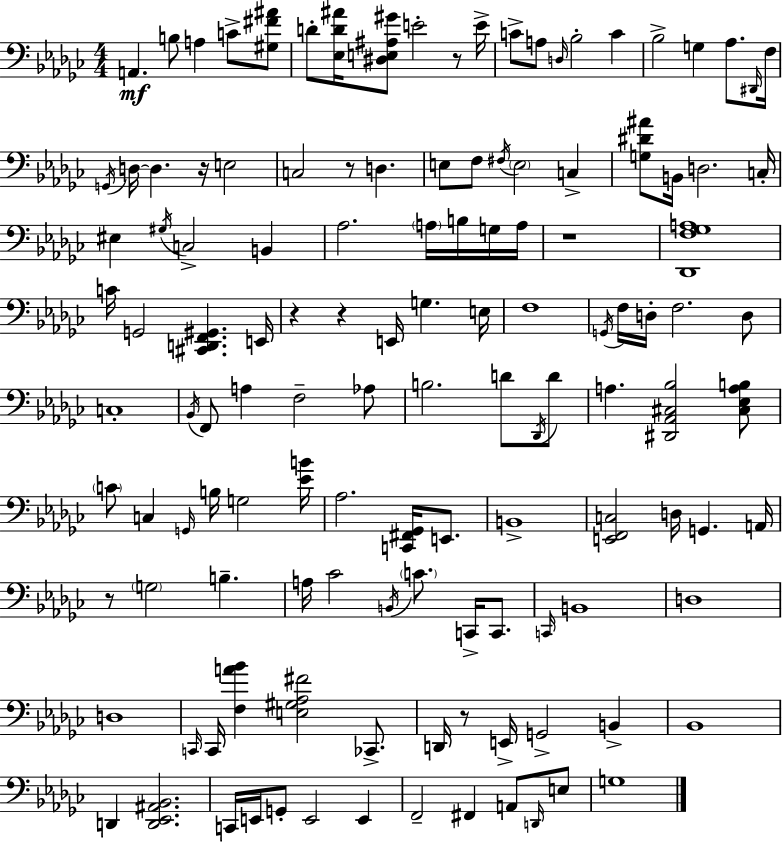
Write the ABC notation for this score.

X:1
T:
M:4/4
L:1/8
K:Ebm clef=bass
!mf!=A,,3 =B, =A,2 !accent!=C [^G,^F^A] | .=D [E,=D^A]/2 [^D,=E,^A,^G] .=E4 z !accent!=E/2 | !accent!=C =A, {=D,/2} .B,4 =C2 | !accent!B,4 =G,2 A,3/2 {^D,,/2} F,/2 |
{/=G,,/2} =D,/2- =D,3 z/2 =E,4 | =C,4 z =D,3 | =E, F, {/^F,/2} =E,4 !accent!=C,2 | [=G,^D^A] =B,,/2 =D,6 .=C,/2 |
^E,2 {/^G,/2} !accent!=C,4 =B,,2 | A,6 =A,/2 =B,/2 =G,/2 =A,/2 | z8 | [D,,F,G,=A,]8 |
=C/2 =G,,4 [^C,,=D,,F,,^G,,]3 =E,,/2 | z2 z2 =E,,/2 =G,3 =E,/2 | F,8 | {/=G,,/2} F,/2 .=D,/2 F,6 =D, |
.=C,8 | {/B,,/2} F,, =A,2 !tenuto!F,4 _A, | =B,6 =D {/_D,,/2} =D | =A,3 [^D,,_A,,^C,B,]4 [^C,E,=A,=B,] |
=C =C,2 {=G,,/2} =B,/2 =G,4 [E=B]/2 | A,6 [=C,,^F,,G,,]/2 =E,,3/2 | !accent!=B,,8 | [=E,,F,,=C,]4 =D,/2 =G,,3 =A,,/2 |
z =G,4 !tenuto!=B,3 | =A,/2 C4 {/=B,,/2} =C3/2 !accent!=C,,/2 =C,,3/2 | {=C,,/2} =B,,8 | =D,8 |
=D,8 | {=C,,/2} =C,,/2 [F,=AB]2 [=E,^G,_A,^F]4 !accent!_C,,3/2 | =D,,/2 z !accent!=E,,/2 !accent!=G,,4 !accent!=B,,2 | B,,8 |
=D,,2 [=D,,E,,^A,,B,,]6 | =C,,/2 =E,,/2 .=G,, =E,,4 =E,,2 | !tenuto!F,,4 ^F,,2 =A,, {=D,,/2} =E, | =G,8 |]